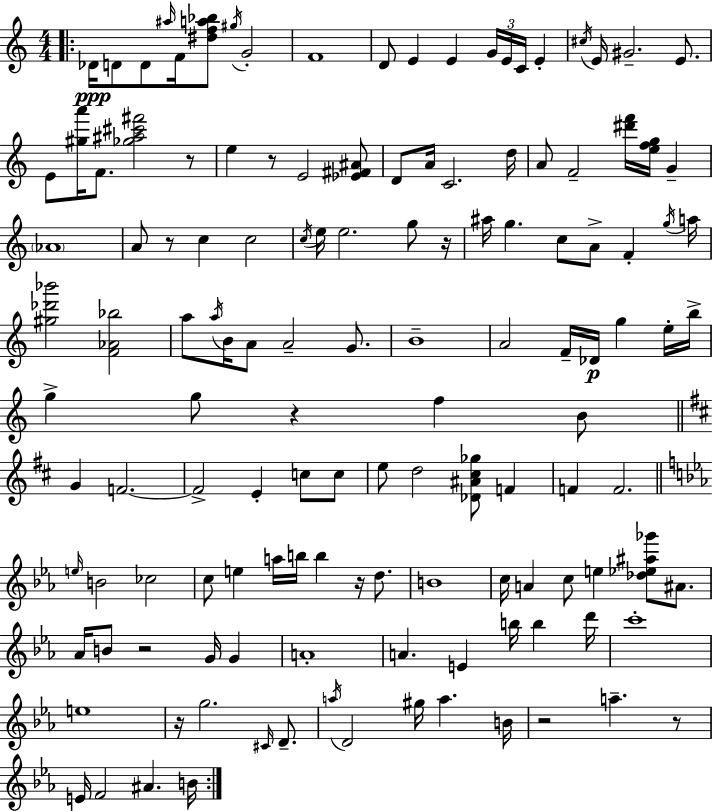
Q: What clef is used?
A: treble